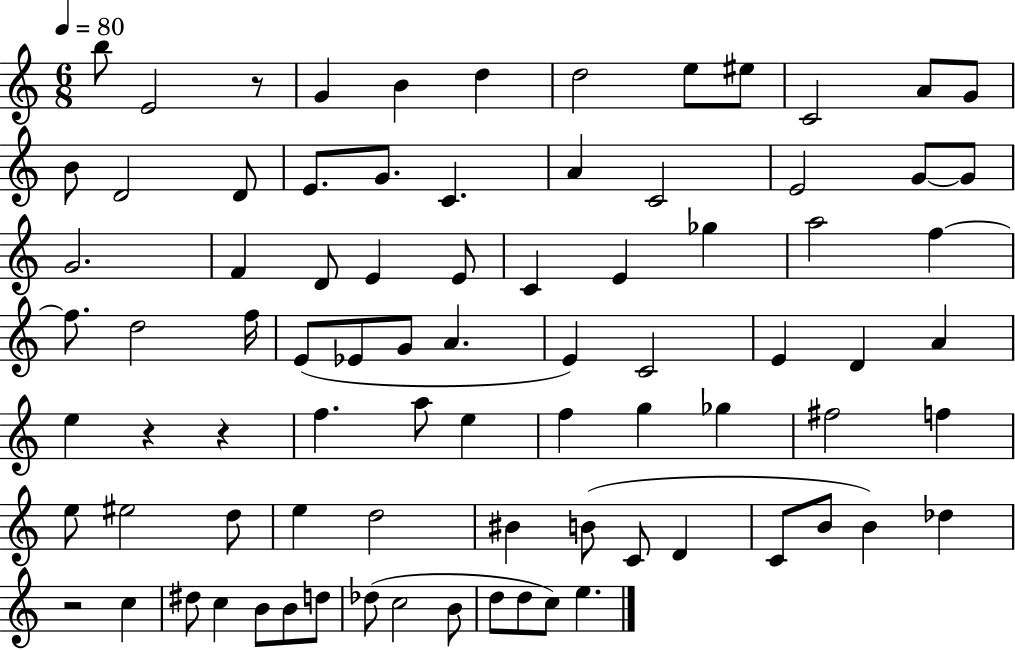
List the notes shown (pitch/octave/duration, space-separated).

B5/e E4/h R/e G4/q B4/q D5/q D5/h E5/e E#5/e C4/h A4/e G4/e B4/e D4/h D4/e E4/e. G4/e. C4/q. A4/q C4/h E4/h G4/e G4/e G4/h. F4/q D4/e E4/q E4/e C4/q E4/q Gb5/q A5/h F5/q F5/e. D5/h F5/s E4/e Eb4/e G4/e A4/q. E4/q C4/h E4/q D4/q A4/q E5/q R/q R/q F5/q. A5/e E5/q F5/q G5/q Gb5/q F#5/h F5/q E5/e E#5/h D5/e E5/q D5/h B#4/q B4/e C4/e D4/q C4/e B4/e B4/q Db5/q R/h C5/q D#5/e C5/q B4/e B4/e D5/e Db5/e C5/h B4/e D5/e D5/e C5/e E5/q.